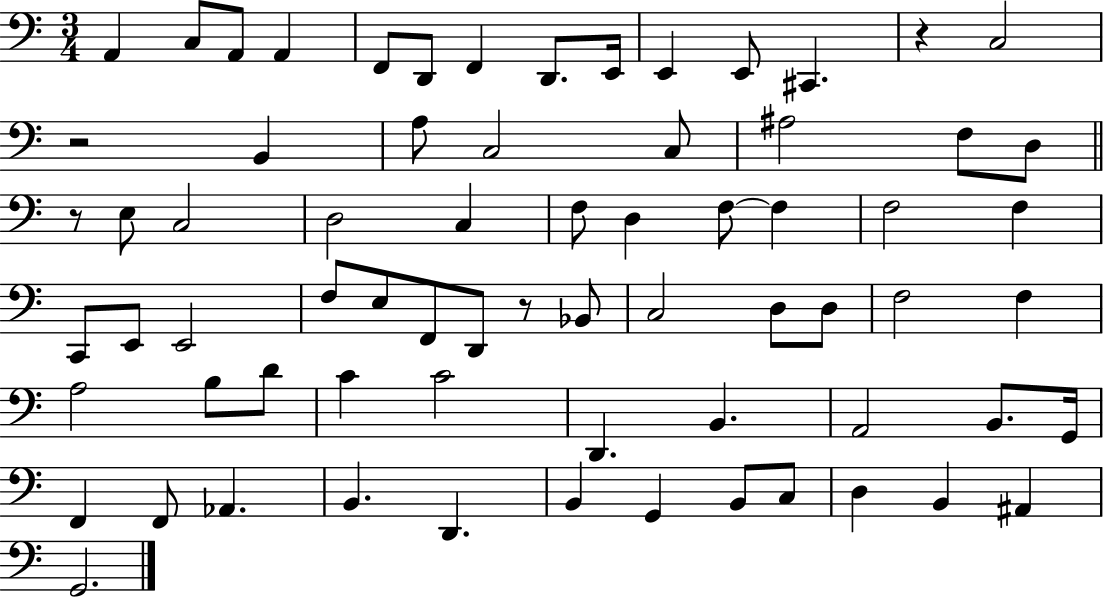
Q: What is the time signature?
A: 3/4